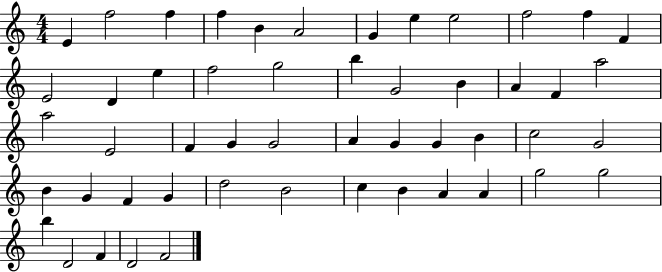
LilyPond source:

{
  \clef treble
  \numericTimeSignature
  \time 4/4
  \key c \major
  e'4 f''2 f''4 | f''4 b'4 a'2 | g'4 e''4 e''2 | f''2 f''4 f'4 | \break e'2 d'4 e''4 | f''2 g''2 | b''4 g'2 b'4 | a'4 f'4 a''2 | \break a''2 e'2 | f'4 g'4 g'2 | a'4 g'4 g'4 b'4 | c''2 g'2 | \break b'4 g'4 f'4 g'4 | d''2 b'2 | c''4 b'4 a'4 a'4 | g''2 g''2 | \break b''4 d'2 f'4 | d'2 f'2 | \bar "|."
}